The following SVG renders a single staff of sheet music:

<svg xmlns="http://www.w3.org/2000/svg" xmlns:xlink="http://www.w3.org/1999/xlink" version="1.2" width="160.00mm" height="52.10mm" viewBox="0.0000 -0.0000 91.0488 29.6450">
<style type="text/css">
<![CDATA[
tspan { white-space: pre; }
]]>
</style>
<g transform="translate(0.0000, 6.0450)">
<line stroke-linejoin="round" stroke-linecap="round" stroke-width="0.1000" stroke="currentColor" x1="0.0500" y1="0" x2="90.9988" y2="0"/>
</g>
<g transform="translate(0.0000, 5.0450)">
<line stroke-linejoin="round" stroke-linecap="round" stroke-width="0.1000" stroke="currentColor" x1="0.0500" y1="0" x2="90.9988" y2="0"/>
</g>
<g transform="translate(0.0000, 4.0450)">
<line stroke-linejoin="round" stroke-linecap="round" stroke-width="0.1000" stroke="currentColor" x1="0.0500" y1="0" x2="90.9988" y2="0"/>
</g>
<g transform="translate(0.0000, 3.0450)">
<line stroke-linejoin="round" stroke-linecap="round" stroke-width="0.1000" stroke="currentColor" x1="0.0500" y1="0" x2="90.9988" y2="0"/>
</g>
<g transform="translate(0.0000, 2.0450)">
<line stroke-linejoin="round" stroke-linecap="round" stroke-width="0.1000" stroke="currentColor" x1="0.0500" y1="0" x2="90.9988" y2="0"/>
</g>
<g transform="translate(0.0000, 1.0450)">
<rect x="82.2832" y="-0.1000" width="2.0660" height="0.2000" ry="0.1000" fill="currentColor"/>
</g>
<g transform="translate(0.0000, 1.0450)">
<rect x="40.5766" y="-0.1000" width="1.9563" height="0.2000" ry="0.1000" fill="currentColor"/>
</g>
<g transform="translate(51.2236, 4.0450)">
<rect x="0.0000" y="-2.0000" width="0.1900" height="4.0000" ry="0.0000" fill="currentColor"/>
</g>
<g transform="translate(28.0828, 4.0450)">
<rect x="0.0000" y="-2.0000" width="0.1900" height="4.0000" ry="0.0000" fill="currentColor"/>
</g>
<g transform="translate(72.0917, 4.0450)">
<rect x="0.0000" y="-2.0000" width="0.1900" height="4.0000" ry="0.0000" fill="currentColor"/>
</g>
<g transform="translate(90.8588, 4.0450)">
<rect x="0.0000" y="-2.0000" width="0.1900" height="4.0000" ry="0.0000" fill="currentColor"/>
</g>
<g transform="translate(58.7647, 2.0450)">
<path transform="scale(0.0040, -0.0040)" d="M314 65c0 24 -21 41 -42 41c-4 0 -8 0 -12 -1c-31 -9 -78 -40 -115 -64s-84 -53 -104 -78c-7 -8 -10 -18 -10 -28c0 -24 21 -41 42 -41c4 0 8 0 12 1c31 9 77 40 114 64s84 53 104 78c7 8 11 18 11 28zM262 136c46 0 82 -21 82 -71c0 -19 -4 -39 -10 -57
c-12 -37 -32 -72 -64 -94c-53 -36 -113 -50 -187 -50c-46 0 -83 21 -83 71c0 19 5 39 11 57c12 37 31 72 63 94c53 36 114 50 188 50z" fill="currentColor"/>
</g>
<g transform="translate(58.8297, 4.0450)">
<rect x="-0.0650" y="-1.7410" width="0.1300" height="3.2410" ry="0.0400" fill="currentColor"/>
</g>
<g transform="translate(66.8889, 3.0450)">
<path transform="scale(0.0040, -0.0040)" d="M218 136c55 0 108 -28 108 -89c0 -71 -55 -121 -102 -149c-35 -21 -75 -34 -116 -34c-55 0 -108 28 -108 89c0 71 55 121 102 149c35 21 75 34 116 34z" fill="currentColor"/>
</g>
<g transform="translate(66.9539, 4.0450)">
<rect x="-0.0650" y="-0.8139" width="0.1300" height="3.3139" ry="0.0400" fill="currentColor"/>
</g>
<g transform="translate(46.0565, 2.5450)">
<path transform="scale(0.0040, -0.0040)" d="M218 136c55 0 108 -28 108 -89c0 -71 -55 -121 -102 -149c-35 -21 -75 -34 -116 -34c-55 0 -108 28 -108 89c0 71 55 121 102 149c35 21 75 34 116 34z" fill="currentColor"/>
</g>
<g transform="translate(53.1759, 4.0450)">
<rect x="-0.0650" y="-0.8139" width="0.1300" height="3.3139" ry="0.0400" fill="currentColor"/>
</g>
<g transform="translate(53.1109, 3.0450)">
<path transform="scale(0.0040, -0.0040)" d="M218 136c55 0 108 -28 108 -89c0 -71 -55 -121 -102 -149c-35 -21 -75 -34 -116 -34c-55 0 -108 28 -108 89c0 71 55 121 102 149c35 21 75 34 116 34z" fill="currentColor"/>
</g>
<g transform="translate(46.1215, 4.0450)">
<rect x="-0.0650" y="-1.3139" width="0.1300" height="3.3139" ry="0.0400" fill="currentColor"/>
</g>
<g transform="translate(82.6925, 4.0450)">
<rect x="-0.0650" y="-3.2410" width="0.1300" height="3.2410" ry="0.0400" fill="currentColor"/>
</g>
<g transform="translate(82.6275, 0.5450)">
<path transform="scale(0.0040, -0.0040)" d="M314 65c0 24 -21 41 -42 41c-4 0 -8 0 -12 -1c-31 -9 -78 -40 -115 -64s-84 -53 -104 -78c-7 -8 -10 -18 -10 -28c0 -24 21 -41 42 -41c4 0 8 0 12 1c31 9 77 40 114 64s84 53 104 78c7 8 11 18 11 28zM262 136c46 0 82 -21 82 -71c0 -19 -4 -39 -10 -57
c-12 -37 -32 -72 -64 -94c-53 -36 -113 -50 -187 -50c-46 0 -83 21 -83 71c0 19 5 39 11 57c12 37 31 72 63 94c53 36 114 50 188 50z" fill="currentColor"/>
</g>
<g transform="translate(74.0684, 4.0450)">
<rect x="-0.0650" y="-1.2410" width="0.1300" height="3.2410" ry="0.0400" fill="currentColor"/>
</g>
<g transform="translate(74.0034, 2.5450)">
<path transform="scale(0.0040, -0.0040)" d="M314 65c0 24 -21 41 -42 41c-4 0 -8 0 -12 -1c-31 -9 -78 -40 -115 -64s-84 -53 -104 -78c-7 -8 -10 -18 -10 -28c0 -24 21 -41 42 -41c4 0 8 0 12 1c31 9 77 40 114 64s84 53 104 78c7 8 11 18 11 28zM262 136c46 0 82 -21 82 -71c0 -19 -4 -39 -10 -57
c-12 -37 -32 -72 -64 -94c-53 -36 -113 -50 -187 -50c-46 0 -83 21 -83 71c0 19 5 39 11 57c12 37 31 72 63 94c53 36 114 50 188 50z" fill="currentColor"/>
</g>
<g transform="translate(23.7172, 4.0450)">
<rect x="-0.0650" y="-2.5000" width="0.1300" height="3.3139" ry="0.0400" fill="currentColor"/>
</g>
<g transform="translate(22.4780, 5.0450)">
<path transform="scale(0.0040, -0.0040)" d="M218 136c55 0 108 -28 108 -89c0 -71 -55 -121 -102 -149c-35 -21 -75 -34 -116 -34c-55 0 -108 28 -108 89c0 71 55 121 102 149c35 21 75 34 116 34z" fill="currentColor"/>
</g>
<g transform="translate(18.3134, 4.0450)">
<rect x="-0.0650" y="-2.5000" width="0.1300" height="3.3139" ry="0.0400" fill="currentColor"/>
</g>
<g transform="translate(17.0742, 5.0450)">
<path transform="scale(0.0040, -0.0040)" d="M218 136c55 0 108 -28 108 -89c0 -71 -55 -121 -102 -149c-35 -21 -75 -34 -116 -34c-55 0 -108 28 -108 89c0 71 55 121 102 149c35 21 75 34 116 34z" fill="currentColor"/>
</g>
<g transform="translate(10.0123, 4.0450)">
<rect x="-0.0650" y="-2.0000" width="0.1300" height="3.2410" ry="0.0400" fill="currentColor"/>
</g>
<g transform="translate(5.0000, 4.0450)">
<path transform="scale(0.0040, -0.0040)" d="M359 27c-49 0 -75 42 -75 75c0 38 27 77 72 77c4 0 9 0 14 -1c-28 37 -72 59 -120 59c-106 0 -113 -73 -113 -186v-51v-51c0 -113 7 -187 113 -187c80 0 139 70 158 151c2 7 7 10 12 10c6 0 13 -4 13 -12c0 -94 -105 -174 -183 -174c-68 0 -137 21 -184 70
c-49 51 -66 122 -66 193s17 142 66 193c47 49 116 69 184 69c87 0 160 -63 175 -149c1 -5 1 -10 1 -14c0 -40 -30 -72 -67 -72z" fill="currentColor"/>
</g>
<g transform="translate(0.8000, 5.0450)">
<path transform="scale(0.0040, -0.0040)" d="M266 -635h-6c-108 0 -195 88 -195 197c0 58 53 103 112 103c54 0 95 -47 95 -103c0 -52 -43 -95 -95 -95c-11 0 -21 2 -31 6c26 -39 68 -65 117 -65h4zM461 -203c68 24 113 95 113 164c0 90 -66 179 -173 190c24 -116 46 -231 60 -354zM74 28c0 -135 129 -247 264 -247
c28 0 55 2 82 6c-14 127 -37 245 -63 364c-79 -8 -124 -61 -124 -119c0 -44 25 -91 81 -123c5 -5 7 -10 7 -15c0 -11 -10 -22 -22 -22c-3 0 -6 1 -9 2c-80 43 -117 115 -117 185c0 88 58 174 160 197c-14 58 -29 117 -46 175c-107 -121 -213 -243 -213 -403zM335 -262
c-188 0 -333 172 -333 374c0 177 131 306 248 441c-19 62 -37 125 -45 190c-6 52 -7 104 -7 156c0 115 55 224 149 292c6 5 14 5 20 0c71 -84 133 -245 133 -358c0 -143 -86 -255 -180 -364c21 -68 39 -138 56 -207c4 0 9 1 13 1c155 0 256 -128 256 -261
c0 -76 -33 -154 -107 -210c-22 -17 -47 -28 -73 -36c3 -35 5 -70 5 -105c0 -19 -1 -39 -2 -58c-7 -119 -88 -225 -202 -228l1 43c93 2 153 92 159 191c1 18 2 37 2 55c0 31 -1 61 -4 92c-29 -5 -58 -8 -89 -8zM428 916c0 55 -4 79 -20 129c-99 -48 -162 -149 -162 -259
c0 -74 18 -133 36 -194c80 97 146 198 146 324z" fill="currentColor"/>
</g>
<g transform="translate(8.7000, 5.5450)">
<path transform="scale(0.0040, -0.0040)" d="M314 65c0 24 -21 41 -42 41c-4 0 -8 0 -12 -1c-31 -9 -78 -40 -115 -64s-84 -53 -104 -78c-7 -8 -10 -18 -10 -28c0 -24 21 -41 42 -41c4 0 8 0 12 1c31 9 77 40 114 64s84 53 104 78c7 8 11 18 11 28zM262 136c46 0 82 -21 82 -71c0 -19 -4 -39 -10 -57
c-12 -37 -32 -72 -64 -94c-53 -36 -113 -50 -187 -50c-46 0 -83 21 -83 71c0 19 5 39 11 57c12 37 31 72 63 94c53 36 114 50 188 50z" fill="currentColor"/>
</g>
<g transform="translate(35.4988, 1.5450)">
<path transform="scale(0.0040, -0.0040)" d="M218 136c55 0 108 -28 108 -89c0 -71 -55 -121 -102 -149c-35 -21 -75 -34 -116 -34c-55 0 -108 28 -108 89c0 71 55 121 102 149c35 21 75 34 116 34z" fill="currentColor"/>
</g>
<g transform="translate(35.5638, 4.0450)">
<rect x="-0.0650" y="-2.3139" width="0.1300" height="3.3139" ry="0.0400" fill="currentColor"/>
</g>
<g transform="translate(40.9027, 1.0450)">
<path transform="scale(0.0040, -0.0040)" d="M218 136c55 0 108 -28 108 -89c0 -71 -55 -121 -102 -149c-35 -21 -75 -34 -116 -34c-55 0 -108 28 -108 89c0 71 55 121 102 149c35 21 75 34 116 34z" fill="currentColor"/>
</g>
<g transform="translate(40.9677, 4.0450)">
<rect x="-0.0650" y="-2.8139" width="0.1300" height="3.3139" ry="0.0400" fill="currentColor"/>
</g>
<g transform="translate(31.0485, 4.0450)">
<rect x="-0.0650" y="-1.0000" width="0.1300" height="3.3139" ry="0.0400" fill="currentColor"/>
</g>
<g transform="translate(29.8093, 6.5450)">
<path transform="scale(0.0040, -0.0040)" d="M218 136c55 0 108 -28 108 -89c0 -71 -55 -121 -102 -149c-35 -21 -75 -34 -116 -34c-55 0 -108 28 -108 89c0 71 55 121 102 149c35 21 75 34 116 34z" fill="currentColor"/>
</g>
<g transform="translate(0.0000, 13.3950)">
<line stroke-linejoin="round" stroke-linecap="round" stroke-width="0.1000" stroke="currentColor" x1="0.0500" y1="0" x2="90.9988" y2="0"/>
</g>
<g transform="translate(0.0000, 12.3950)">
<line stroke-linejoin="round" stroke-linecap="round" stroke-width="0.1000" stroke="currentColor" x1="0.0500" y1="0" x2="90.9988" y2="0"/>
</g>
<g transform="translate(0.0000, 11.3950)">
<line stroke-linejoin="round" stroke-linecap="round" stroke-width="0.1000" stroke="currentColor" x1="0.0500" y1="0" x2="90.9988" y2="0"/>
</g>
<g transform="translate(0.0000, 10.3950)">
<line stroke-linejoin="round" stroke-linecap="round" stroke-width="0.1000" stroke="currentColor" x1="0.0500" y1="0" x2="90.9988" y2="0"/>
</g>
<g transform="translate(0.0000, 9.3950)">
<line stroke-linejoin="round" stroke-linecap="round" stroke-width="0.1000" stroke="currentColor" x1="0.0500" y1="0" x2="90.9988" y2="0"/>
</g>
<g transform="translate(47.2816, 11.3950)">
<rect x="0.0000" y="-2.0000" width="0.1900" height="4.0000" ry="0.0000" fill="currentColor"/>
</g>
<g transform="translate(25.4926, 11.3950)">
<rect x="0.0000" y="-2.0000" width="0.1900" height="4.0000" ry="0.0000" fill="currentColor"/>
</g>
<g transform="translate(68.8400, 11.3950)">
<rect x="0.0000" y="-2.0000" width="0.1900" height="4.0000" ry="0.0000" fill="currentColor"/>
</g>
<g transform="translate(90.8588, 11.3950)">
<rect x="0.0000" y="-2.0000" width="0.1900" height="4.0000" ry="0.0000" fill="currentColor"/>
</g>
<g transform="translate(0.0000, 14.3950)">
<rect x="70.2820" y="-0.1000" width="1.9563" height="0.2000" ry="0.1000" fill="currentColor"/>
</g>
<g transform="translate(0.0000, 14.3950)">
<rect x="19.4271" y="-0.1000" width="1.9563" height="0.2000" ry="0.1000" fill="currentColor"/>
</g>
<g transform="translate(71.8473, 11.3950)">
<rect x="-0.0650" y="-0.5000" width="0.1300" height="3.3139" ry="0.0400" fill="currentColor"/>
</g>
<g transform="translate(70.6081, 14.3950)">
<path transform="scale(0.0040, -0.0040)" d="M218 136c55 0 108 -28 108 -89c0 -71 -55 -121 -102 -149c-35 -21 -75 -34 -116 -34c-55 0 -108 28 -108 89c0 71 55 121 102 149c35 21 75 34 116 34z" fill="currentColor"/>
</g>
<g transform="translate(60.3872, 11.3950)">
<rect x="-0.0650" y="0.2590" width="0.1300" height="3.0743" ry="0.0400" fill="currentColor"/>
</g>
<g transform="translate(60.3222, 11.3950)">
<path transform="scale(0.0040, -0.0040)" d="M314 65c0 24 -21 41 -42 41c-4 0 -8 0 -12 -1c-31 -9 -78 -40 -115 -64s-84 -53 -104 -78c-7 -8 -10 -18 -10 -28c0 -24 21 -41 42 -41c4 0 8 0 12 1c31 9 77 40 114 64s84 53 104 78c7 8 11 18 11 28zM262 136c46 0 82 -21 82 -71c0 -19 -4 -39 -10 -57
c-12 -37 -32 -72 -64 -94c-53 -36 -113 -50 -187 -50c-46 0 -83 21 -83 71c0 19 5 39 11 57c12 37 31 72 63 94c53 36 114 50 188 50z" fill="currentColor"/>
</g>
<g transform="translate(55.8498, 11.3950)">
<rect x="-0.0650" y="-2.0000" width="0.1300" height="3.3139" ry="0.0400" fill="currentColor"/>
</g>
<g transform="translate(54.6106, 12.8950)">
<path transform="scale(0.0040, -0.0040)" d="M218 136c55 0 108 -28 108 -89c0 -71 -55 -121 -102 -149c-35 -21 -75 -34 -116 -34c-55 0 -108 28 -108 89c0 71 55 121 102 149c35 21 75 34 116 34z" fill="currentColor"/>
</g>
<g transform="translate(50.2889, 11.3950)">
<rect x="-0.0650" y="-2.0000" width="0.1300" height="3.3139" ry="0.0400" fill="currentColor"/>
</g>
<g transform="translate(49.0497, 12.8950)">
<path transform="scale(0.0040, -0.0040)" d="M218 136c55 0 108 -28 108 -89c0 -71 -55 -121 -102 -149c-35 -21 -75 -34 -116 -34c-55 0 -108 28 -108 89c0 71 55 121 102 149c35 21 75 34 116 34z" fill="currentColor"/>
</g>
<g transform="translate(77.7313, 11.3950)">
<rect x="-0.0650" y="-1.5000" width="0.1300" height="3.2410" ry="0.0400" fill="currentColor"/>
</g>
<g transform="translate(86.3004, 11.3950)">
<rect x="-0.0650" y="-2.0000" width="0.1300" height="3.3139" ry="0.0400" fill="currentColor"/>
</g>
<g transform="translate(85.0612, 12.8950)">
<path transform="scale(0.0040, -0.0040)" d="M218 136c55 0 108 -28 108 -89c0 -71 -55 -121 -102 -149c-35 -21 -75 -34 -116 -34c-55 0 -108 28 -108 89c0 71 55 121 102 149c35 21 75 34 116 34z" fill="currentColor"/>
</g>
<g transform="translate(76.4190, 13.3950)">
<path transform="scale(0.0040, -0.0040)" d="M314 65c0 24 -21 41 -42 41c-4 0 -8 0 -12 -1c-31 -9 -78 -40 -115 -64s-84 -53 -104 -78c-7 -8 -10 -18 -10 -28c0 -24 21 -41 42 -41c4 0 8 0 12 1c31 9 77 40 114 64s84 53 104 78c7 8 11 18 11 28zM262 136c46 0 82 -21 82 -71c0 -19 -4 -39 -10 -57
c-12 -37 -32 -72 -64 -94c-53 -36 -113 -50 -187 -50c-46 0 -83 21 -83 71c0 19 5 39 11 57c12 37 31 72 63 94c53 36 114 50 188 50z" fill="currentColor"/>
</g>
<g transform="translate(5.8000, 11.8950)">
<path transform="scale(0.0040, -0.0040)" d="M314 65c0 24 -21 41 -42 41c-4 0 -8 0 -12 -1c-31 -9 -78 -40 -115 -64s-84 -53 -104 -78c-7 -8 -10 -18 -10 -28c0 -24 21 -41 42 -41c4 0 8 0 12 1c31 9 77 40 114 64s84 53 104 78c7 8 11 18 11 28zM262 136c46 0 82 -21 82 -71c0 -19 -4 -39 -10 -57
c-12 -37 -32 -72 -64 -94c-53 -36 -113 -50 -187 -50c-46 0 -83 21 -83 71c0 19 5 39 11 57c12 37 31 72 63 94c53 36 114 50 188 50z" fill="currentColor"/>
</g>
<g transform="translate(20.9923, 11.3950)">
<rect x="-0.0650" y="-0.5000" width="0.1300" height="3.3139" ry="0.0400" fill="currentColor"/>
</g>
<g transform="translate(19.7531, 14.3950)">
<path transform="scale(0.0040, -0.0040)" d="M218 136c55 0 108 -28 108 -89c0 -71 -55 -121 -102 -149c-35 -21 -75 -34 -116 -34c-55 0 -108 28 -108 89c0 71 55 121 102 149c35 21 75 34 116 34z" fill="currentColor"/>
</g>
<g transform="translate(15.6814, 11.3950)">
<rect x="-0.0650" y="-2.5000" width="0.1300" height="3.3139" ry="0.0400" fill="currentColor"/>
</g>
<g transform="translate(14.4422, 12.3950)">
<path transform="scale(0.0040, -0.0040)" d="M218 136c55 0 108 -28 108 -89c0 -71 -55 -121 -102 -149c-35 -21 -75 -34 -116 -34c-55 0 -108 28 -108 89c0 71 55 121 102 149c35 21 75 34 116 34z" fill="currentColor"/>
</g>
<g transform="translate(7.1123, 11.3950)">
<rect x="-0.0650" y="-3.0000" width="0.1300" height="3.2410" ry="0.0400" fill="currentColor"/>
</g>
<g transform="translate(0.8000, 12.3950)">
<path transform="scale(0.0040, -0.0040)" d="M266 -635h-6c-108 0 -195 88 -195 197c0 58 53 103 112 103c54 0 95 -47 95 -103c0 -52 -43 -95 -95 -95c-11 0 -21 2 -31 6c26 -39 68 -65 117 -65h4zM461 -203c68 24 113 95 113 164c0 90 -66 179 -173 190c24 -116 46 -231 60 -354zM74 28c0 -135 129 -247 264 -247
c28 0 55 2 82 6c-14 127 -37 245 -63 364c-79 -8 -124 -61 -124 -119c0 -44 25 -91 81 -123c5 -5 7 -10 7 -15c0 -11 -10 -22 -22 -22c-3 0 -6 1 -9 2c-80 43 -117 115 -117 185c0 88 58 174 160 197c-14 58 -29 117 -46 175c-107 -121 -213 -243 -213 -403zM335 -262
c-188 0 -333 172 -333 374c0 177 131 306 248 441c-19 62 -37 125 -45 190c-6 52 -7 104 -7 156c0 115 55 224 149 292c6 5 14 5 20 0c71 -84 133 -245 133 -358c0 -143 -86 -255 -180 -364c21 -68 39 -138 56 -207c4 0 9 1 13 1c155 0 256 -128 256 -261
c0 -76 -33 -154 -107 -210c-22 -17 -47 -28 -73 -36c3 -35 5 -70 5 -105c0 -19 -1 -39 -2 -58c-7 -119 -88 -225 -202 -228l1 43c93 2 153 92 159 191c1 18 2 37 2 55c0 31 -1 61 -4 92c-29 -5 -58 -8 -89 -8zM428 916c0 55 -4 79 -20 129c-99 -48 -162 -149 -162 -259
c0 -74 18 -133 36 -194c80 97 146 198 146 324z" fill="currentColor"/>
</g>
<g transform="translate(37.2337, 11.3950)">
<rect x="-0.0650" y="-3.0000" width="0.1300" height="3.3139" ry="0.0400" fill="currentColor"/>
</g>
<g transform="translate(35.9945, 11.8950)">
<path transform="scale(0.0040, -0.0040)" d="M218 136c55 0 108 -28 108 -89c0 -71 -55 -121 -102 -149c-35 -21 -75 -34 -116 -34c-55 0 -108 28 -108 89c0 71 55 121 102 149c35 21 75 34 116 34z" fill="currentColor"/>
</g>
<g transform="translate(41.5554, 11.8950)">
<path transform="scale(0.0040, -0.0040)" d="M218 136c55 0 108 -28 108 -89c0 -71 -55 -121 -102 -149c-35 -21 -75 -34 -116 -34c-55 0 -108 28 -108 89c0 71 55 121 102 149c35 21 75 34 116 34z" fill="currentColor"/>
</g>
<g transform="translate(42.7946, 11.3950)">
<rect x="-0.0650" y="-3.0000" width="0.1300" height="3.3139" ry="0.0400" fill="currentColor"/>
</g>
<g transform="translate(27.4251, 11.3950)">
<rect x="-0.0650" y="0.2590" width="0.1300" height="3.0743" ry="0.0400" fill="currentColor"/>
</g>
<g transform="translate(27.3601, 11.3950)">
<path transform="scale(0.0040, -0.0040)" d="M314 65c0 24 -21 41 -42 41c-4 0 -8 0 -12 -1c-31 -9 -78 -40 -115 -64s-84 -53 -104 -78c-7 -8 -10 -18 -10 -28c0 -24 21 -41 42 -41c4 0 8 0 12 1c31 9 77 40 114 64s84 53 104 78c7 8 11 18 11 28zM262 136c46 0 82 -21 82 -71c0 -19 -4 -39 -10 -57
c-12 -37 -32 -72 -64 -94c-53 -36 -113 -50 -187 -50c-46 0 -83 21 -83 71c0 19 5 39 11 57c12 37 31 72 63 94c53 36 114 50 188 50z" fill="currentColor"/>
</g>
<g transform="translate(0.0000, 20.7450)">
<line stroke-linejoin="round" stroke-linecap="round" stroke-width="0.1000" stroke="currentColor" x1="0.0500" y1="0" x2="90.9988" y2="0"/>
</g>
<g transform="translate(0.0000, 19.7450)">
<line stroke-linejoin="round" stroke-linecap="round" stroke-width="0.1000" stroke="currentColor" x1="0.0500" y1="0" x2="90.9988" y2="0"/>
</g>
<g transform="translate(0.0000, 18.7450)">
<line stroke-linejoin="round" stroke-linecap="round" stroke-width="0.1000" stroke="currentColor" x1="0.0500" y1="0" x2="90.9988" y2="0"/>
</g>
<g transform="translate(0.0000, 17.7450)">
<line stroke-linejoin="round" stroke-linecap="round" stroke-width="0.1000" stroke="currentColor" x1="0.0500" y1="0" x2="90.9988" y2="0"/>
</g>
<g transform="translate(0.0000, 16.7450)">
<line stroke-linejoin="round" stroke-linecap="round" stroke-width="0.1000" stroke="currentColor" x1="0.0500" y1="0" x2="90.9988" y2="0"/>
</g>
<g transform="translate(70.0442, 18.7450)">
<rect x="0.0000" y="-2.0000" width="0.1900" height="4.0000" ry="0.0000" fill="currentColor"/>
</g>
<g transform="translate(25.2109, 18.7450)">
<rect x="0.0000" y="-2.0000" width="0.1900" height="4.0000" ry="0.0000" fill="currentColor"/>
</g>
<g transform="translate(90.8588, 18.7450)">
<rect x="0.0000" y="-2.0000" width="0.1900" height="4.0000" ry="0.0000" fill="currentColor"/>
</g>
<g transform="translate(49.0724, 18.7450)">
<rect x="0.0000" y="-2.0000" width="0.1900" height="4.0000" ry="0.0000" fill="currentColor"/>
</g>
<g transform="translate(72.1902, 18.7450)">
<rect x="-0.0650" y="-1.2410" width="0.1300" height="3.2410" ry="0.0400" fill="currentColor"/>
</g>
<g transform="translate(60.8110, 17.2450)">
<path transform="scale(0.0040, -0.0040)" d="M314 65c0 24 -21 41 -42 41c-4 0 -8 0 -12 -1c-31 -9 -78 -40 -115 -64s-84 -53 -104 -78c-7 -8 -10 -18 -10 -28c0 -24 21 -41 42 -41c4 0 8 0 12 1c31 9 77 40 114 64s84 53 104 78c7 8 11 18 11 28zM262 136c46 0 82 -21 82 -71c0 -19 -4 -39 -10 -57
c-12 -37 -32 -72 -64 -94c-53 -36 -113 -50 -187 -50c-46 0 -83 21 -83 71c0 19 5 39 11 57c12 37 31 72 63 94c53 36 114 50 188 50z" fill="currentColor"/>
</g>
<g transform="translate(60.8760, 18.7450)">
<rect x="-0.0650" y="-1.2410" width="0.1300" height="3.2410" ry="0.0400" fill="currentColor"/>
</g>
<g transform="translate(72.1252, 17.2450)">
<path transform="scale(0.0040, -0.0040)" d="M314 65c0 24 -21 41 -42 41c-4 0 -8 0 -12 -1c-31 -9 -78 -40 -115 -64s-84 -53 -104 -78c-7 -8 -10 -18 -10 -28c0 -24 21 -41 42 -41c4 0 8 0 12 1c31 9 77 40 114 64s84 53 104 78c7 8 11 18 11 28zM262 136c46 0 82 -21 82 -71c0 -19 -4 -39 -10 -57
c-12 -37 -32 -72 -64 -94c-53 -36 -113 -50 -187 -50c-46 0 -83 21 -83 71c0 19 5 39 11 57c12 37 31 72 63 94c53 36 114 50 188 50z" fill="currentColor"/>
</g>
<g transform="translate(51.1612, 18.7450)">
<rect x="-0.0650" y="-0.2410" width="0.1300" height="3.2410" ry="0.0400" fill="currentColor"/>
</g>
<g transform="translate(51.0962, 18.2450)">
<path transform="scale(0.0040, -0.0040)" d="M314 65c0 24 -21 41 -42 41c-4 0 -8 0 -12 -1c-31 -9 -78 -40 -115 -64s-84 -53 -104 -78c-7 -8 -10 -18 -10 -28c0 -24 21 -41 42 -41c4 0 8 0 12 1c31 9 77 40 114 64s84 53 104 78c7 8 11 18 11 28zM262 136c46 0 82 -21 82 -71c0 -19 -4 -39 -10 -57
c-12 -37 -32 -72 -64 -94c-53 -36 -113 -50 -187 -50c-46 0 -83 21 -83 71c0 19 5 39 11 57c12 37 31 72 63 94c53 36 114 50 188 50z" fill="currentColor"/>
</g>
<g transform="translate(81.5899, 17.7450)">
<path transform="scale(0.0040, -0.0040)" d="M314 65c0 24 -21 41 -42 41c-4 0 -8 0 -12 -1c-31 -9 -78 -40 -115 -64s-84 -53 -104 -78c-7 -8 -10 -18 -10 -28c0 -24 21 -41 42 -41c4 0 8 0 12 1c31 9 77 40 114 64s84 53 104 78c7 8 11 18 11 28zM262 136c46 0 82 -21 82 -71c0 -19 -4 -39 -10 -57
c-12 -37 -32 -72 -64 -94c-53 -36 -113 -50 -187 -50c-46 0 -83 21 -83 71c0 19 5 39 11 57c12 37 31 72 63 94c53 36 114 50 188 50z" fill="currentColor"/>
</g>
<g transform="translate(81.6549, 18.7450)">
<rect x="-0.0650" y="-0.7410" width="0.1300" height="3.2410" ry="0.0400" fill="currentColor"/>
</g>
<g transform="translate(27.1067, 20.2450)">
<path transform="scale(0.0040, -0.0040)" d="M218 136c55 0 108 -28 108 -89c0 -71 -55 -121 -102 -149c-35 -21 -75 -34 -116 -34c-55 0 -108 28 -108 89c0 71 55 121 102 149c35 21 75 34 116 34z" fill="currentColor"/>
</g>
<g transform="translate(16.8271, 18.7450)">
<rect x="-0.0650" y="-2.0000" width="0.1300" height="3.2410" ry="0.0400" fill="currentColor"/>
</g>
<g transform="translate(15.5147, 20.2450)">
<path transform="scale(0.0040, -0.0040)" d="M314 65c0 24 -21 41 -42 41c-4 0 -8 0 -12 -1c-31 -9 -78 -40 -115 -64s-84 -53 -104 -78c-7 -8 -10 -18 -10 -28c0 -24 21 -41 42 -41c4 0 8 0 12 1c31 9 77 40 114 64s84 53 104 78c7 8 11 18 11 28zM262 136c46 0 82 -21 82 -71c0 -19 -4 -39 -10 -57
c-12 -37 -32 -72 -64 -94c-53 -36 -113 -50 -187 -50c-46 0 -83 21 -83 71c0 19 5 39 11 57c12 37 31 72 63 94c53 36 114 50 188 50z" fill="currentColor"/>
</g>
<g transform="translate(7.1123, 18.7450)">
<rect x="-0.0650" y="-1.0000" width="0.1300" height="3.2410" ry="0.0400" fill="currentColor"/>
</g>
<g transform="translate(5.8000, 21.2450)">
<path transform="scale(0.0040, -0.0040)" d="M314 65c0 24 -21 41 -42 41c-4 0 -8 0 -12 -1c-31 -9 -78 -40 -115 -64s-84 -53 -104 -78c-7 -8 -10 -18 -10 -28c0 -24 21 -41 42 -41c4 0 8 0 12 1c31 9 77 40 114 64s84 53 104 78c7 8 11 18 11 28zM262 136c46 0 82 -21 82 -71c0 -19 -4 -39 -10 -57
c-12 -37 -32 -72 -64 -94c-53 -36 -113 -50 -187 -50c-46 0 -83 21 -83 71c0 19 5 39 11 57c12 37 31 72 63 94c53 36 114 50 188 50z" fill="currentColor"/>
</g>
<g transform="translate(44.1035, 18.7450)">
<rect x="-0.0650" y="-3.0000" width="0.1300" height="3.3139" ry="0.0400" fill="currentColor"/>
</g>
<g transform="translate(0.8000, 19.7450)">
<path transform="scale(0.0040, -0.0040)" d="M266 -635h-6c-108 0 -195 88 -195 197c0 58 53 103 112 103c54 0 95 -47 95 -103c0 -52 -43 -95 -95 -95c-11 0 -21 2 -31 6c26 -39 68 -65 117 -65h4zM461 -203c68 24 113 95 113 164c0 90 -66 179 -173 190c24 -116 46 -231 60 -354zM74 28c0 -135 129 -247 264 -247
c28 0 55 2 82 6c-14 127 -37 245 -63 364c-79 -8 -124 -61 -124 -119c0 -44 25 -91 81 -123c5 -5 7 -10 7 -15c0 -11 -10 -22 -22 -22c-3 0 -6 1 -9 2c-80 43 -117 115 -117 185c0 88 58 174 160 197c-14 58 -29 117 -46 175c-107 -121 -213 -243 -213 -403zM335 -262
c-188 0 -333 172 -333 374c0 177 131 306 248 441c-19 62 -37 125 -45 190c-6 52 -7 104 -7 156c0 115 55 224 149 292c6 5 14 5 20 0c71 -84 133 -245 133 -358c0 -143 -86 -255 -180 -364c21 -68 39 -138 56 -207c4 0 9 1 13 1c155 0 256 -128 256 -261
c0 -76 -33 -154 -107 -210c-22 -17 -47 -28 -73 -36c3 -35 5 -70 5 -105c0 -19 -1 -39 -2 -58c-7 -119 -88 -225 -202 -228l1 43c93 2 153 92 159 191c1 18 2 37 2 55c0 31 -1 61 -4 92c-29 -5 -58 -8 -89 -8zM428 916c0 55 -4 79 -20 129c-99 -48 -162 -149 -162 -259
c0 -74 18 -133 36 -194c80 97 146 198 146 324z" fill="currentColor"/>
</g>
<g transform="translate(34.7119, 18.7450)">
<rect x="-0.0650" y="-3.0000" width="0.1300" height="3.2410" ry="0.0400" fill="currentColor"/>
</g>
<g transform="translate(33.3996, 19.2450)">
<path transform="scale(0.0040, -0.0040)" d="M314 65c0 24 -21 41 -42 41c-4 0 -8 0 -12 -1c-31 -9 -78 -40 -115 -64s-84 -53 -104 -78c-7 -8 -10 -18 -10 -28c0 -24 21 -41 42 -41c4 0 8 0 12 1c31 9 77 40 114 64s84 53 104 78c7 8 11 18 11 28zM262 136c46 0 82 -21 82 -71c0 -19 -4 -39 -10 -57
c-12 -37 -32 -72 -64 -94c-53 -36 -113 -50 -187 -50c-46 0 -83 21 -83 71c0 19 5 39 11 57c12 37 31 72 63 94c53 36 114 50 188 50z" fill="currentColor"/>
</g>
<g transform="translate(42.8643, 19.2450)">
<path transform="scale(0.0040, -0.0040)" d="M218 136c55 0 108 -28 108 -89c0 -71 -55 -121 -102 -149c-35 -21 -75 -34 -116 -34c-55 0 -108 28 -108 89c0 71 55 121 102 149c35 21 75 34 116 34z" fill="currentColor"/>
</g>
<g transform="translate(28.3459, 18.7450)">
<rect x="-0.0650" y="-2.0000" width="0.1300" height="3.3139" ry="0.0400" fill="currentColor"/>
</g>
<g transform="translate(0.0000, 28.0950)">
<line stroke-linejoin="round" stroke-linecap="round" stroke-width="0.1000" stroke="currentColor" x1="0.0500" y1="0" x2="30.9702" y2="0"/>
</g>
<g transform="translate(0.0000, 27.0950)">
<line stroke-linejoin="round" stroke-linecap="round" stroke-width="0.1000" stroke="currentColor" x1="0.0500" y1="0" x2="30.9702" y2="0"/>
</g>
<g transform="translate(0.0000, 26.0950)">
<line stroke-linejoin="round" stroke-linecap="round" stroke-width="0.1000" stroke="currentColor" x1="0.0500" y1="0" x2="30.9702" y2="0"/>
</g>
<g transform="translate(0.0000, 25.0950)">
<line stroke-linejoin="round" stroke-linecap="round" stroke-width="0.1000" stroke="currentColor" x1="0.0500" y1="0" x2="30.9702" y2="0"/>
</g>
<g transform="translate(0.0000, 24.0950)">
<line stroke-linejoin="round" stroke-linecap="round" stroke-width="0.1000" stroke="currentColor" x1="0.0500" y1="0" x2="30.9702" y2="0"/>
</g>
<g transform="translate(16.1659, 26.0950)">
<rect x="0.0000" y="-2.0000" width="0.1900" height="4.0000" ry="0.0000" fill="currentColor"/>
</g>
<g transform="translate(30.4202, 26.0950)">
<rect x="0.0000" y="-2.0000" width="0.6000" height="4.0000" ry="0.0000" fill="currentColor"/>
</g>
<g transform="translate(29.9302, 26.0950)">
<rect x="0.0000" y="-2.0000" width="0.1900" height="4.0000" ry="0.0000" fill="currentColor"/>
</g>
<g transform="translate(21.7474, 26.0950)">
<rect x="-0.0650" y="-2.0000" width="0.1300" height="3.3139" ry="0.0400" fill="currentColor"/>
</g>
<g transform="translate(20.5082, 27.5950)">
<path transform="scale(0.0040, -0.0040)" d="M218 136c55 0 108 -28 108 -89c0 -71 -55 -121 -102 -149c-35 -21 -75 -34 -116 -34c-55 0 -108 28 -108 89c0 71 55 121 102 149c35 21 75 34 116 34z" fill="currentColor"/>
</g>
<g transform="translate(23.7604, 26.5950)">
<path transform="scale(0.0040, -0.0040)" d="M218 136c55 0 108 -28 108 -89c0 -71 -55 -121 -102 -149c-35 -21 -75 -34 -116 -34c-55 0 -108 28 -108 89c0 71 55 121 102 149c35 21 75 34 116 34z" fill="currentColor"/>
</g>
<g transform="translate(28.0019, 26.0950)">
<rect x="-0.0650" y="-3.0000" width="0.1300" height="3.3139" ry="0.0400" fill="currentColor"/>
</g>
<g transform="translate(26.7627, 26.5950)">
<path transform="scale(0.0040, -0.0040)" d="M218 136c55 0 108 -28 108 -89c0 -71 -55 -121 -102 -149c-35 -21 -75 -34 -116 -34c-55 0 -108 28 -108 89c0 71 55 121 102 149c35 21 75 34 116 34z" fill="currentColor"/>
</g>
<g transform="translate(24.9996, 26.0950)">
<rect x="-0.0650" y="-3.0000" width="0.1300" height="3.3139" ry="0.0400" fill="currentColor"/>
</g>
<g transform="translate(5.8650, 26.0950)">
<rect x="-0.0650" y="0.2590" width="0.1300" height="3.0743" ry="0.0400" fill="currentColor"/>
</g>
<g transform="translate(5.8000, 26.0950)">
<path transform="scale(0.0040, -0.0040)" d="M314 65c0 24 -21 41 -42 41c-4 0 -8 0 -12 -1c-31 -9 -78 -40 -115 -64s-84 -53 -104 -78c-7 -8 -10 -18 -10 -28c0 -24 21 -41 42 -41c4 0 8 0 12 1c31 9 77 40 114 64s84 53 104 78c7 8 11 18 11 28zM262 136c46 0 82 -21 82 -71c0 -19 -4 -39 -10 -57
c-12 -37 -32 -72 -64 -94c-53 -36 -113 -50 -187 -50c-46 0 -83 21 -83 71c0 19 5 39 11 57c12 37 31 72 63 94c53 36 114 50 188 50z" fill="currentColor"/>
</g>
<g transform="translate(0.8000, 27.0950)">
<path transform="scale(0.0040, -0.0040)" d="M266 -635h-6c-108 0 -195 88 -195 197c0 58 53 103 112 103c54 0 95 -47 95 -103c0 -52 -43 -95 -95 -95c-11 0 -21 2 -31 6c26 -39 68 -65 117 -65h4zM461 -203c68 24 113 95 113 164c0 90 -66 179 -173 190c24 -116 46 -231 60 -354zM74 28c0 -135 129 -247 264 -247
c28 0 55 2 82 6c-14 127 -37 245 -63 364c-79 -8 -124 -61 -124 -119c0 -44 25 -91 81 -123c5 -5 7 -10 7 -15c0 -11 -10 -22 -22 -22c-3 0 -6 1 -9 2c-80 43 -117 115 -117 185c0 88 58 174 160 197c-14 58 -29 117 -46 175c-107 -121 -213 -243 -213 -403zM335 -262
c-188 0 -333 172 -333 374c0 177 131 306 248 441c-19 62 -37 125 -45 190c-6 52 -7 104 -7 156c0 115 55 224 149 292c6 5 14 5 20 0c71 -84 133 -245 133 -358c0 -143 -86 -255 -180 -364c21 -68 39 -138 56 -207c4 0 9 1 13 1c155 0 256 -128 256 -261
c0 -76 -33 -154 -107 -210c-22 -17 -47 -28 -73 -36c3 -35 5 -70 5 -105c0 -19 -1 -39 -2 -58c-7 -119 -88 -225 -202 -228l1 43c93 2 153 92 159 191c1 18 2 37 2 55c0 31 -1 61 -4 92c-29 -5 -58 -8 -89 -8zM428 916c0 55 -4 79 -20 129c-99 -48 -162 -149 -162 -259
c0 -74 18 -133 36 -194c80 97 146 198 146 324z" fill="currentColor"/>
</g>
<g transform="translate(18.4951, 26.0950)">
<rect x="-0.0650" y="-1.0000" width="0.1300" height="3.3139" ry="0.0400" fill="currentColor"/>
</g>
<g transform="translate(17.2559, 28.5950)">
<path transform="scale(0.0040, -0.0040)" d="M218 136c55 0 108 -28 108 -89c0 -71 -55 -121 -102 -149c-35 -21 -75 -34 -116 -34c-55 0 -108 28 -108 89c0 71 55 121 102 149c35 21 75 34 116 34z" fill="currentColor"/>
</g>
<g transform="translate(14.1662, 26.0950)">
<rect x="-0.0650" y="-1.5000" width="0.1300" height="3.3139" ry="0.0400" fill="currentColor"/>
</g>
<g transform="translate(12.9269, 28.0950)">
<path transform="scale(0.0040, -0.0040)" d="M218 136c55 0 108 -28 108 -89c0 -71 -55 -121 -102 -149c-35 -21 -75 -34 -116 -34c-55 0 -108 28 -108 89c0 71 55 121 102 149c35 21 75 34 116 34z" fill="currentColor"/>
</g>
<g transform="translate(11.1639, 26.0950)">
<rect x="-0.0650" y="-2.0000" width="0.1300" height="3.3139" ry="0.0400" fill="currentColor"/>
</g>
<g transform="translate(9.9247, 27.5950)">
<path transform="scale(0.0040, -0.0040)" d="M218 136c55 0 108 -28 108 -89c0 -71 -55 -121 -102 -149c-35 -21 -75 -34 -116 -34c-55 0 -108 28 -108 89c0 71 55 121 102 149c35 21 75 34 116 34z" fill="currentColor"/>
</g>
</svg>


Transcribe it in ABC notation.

X:1
T:
M:C
L:1/8
K:C
F4 G2 G2 | D2 g2 a2 e2 | d2 f4 d2 | e4 b4 |
A4 G2 C2 | B4 A2 A2 | F2 F2 B4 | C2 E4 F2 |
D4 F4 | F2 A4 A2 | c4 e4 | e4 d4 |
B4 F2 E2 | D2 F2 A2 A2 |]